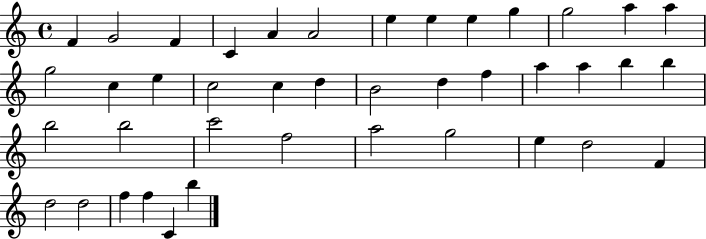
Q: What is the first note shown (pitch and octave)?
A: F4